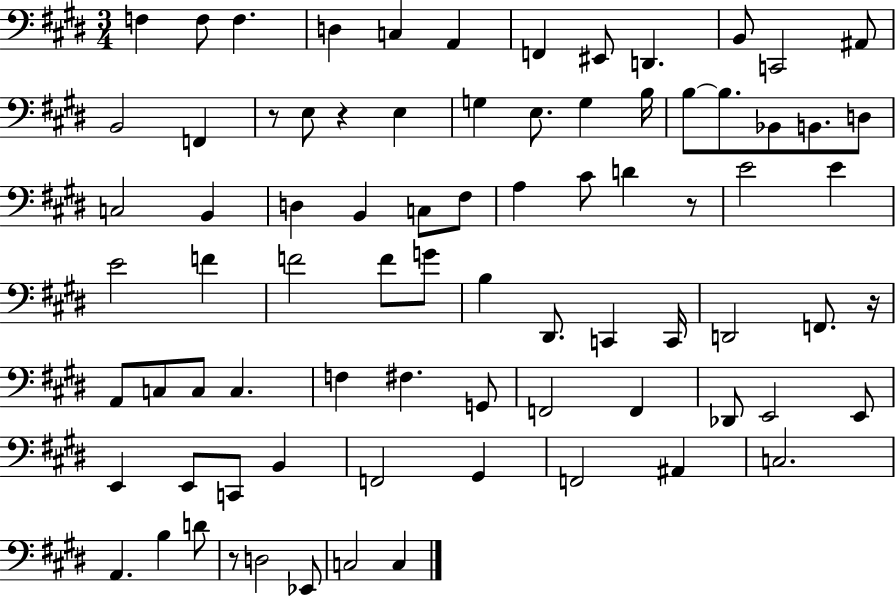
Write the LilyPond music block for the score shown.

{
  \clef bass
  \numericTimeSignature
  \time 3/4
  \key e \major
  f4 f8 f4. | d4 c4 a,4 | f,4 eis,8 d,4. | b,8 c,2 ais,8 | \break b,2 f,4 | r8 e8 r4 e4 | g4 e8. g4 b16 | b8~ b8. bes,8 b,8. d8 | \break c2 b,4 | d4 b,4 c8 fis8 | a4 cis'8 d'4 r8 | e'2 e'4 | \break e'2 f'4 | f'2 f'8 g'8 | b4 dis,8. c,4 c,16 | d,2 f,8. r16 | \break a,8 c8 c8 c4. | f4 fis4. g,8 | f,2 f,4 | des,8 e,2 e,8 | \break e,4 e,8 c,8 b,4 | f,2 gis,4 | f,2 ais,4 | c2. | \break a,4. b4 d'8 | r8 d2 ees,8 | c2 c4 | \bar "|."
}